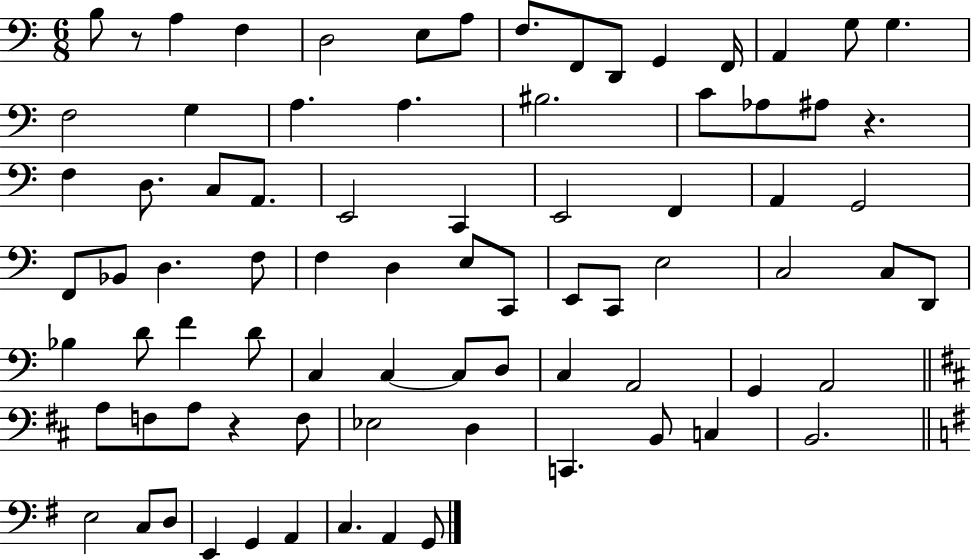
B3/e R/e A3/q F3/q D3/h E3/e A3/e F3/e. F2/e D2/e G2/q F2/s A2/q G3/e G3/q. F3/h G3/q A3/q. A3/q. B#3/h. C4/e Ab3/e A#3/e R/q. F3/q D3/e. C3/e A2/e. E2/h C2/q E2/h F2/q A2/q G2/h F2/e Bb2/e D3/q. F3/e F3/q D3/q E3/e C2/e E2/e C2/e E3/h C3/h C3/e D2/e Bb3/q D4/e F4/q D4/e C3/q C3/q C3/e D3/e C3/q A2/h G2/q A2/h A3/e F3/e A3/e R/q F3/e Eb3/h D3/q C2/q. B2/e C3/q B2/h. E3/h C3/e D3/e E2/q G2/q A2/q C3/q. A2/q G2/e